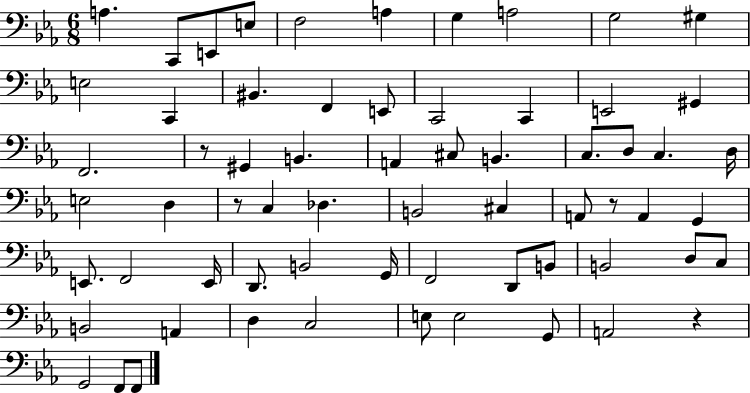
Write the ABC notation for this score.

X:1
T:
M:6/8
L:1/8
K:Eb clef=bass
=A,3 C,, =E,, =E, | F,4 =A,2 | G,2 =A,4 | G,4 ^G,2 |
=E,4 C,,2 | ^B,,3 F,,2 =E,, | C,,4 C,,2 | =E,,4 ^G,,2 |
F,,6 | z ^G,,2 =B,,3 | =A,,2 ^C, =B,,3 | C,3/2 D, C,3 D,/2 |
=E,4 D,2 | z C,2 _D,3 | =B,,4 ^C,2 | =A,, z =A,,2 G,,2 |
=E,,3/2 F,,4 =E,,/2 | D,,3/2 =B,,4 G,,/2 | F,,4 D,, =B,, | =B,,4 D, C, |
=B,,4 =A,,2 | D,2 C,4 | =E, =E,4 G,, | =A,,4 z2 |
G,,4 F,, F,, |]